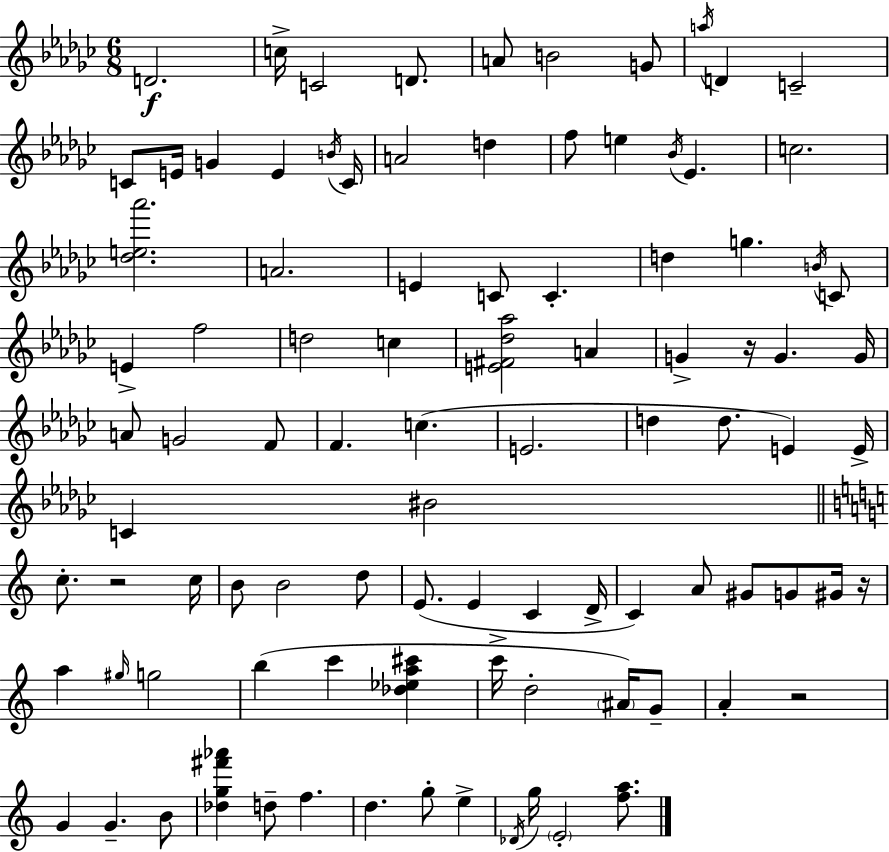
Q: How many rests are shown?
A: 4